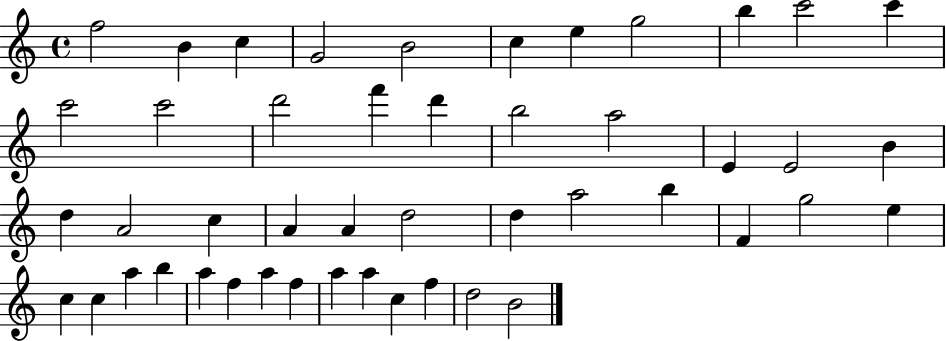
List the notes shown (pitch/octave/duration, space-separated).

F5/h B4/q C5/q G4/h B4/h C5/q E5/q G5/h B5/q C6/h C6/q C6/h C6/h D6/h F6/q D6/q B5/h A5/h E4/q E4/h B4/q D5/q A4/h C5/q A4/q A4/q D5/h D5/q A5/h B5/q F4/q G5/h E5/q C5/q C5/q A5/q B5/q A5/q F5/q A5/q F5/q A5/q A5/q C5/q F5/q D5/h B4/h